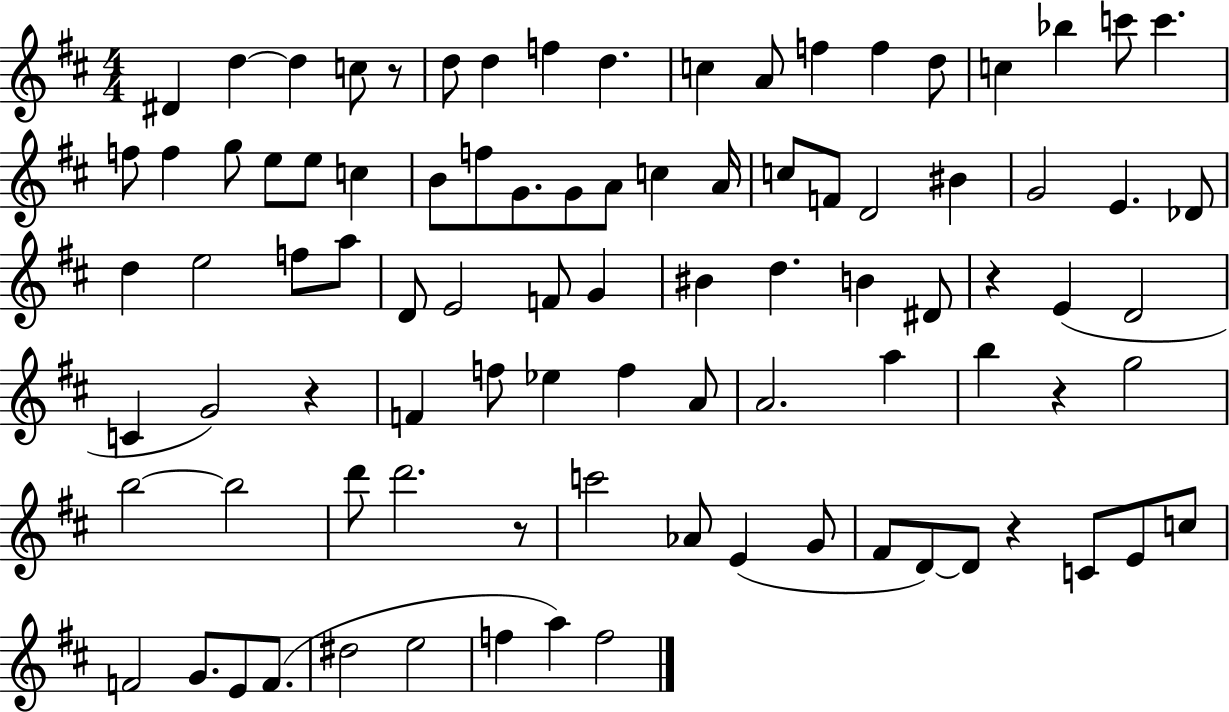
X:1
T:
M:4/4
L:1/8
K:D
^D2 =d2- =d2 =c z | d d2 =f2 d3 | =c2 A =f2 =f2 d | =c2 _b2 =c' =c'3 |
=f =f2 g e e =c2 | B =f G3/2 G A =c2 A/2 | =c =F D4 ^B2 | G4 E3 _D |
d2 e4 =f a | D E4 =F G2 | ^B2 d3 =B2 ^D | z2 (E2 D4 |
=C2 G4) z2 | =F2 =f _e2 =f2 A | A6 a2 | b2 z2 g4 |
b4- b4 | d' d'6 z | =c'4 _A (E2 G | F D-) D z2 =C E =c |
=F4 G3/2 E (=F3/2 | ^d4 e4 | =f2 a2) =f4 |]